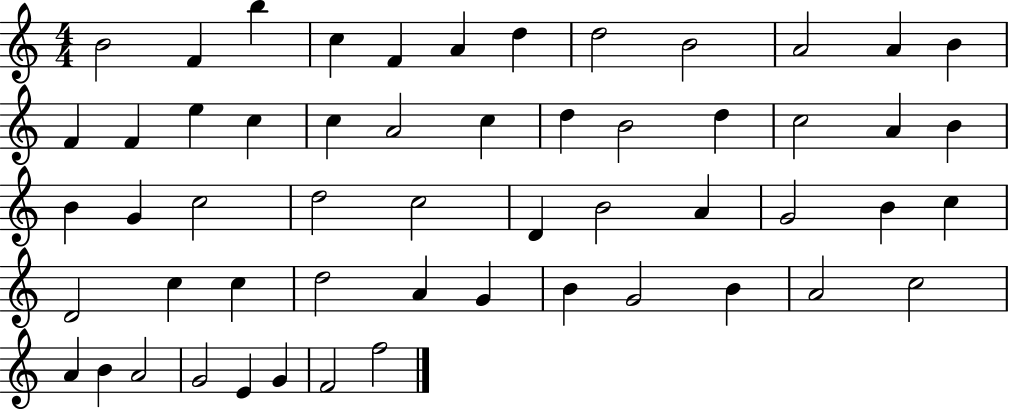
B4/h F4/q B5/q C5/q F4/q A4/q D5/q D5/h B4/h A4/h A4/q B4/q F4/q F4/q E5/q C5/q C5/q A4/h C5/q D5/q B4/h D5/q C5/h A4/q B4/q B4/q G4/q C5/h D5/h C5/h D4/q B4/h A4/q G4/h B4/q C5/q D4/h C5/q C5/q D5/h A4/q G4/q B4/q G4/h B4/q A4/h C5/h A4/q B4/q A4/h G4/h E4/q G4/q F4/h F5/h